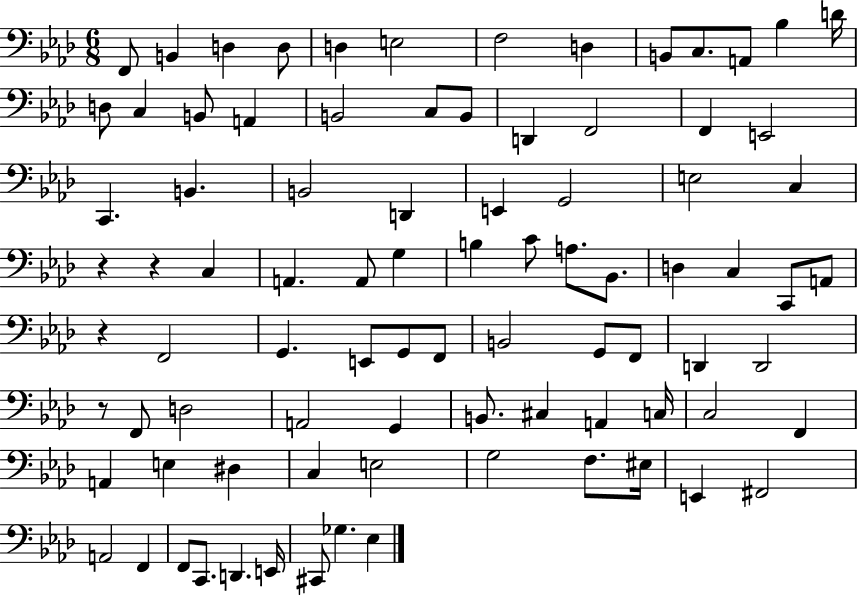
F2/e B2/q D3/q D3/e D3/q E3/h F3/h D3/q B2/e C3/e. A2/e Bb3/q D4/s D3/e C3/q B2/e A2/q B2/h C3/e B2/e D2/q F2/h F2/q E2/h C2/q. B2/q. B2/h D2/q E2/q G2/h E3/h C3/q R/q R/q C3/q A2/q. A2/e G3/q B3/q C4/e A3/e. Bb2/e. D3/q C3/q C2/e A2/e R/q F2/h G2/q. E2/e G2/e F2/e B2/h G2/e F2/e D2/q D2/h R/e F2/e D3/h A2/h G2/q B2/e. C#3/q A2/q C3/s C3/h F2/q A2/q E3/q D#3/q C3/q E3/h G3/h F3/e. E#3/s E2/q F#2/h A2/h F2/q F2/e C2/e. D2/q. E2/s C#2/e Gb3/q. Eb3/q